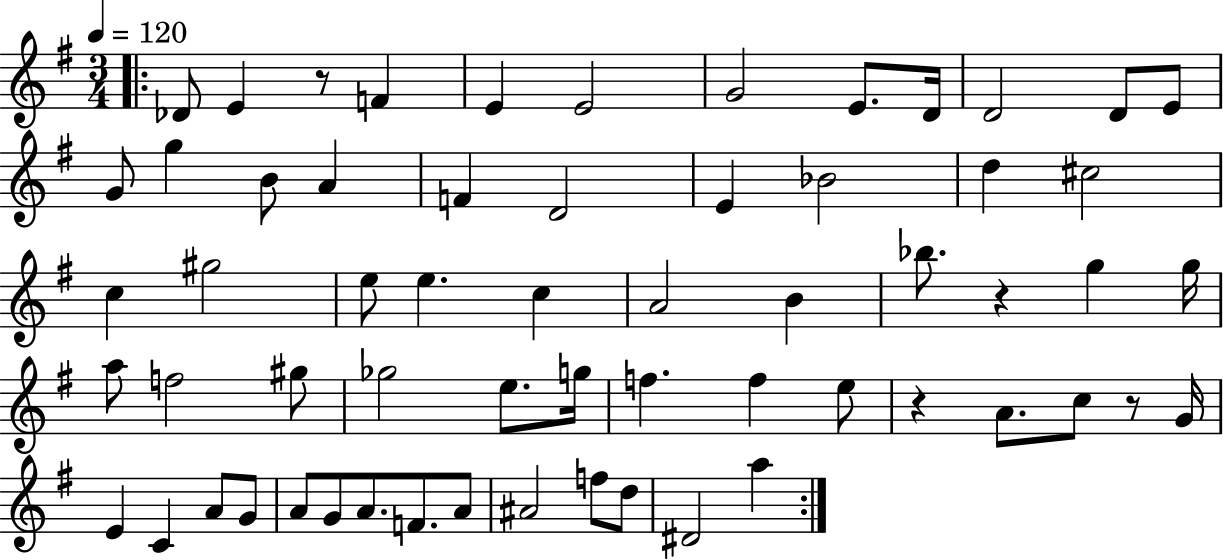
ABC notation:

X:1
T:
M:3/4
L:1/8
Q:1/4=120
K:G
|: _D E2 z =F2 | E2 E4 | G4 E3/2 D/2 | D4 D E |
G g2 B A2 | =F2 D4 | E2 _B4 | d2 ^c4 |
c2 ^g4 | e e3 c2 | A4 B2 | _b3/2 z2 g2 g/2 |
a =f4 ^g | _g4 e3/2 =g/2 | =f3 =f2 e | z2 A3/2 c z G/2 |
E2 C2 A G | A G A3/2 =F3/2 A | ^A4 =f d | ^D4 a2 :|